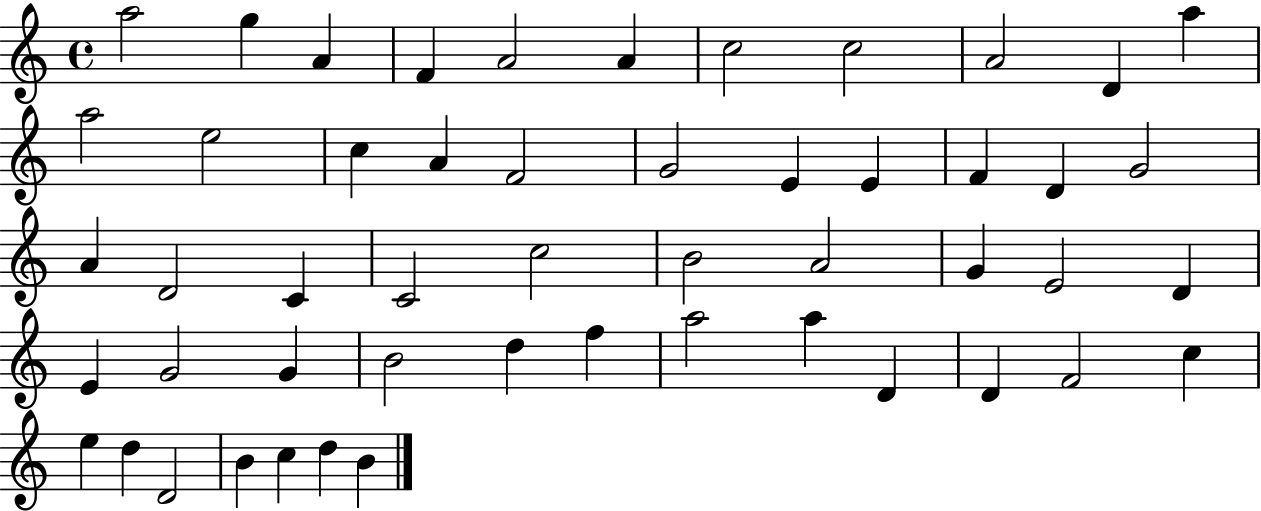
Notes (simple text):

A5/h G5/q A4/q F4/q A4/h A4/q C5/h C5/h A4/h D4/q A5/q A5/h E5/h C5/q A4/q F4/h G4/h E4/q E4/q F4/q D4/q G4/h A4/q D4/h C4/q C4/h C5/h B4/h A4/h G4/q E4/h D4/q E4/q G4/h G4/q B4/h D5/q F5/q A5/h A5/q D4/q D4/q F4/h C5/q E5/q D5/q D4/h B4/q C5/q D5/q B4/q